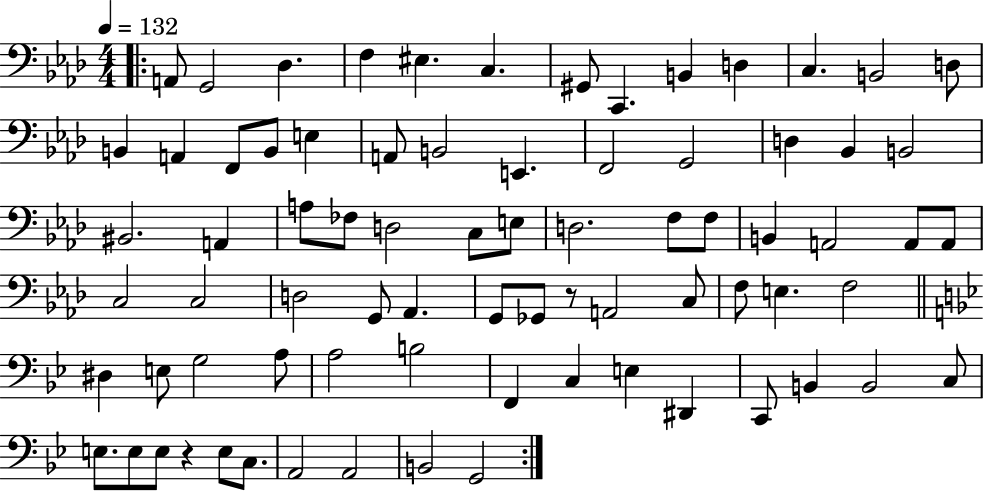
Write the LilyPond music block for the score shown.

{
  \clef bass
  \numericTimeSignature
  \time 4/4
  \key aes \major
  \tempo 4 = 132
  \repeat volta 2 { \bar ".|:" a,8 g,2 des4. | f4 eis4. c4. | gis,8 c,4. b,4 d4 | c4. b,2 d8 | \break b,4 a,4 f,8 b,8 e4 | a,8 b,2 e,4. | f,2 g,2 | d4 bes,4 b,2 | \break bis,2. a,4 | a8 fes8 d2 c8 e8 | d2. f8 f8 | b,4 a,2 a,8 a,8 | \break c2 c2 | d2 g,8 aes,4. | g,8 ges,8 r8 a,2 c8 | f8 e4. f2 | \break \bar "||" \break \key bes \major dis4 e8 g2 a8 | a2 b2 | f,4 c4 e4 dis,4 | c,8 b,4 b,2 c8 | \break e8. e8 e8 r4 e8 c8. | a,2 a,2 | b,2 g,2 | }
}